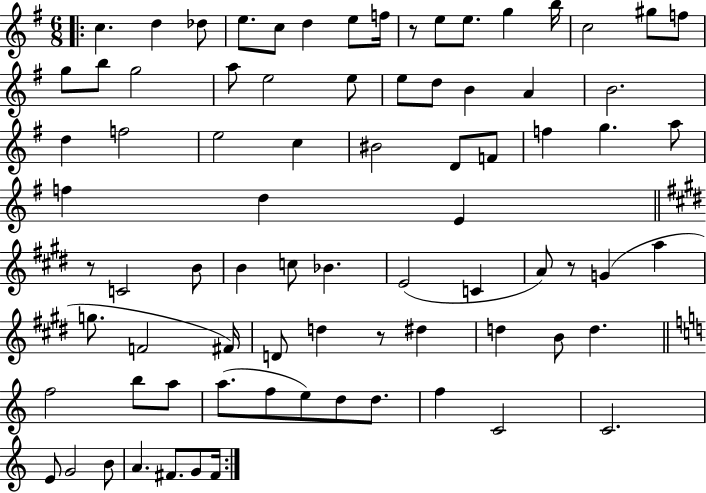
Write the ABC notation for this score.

X:1
T:
M:6/8
L:1/8
K:G
|: c3 d2 _d | e3/2 c d2 e =f/2 | z e e3/2 g2 b/2 | c4 ^g =f |
g b g4 | a e4 e | e d B2 A2 | B6 |
d2 =f4 | e4 c2 | ^B4 D =F | =f2 g3 a |
=f2 d2 E2 ||
K:E
z =C4 B | B2 =c _B3 | (E4 =C2 | A) z (=G2 a2 |
=g3/2 =F4 ^F/2) | =D =d2 z ^d2 | =d2 B =d3 ||
K:Am
f4 b a | (a3/2 f e) d d3/2 | f2 C4 | C6 |
E G4 B | A3 ^F3/2 G ^F/2 :|